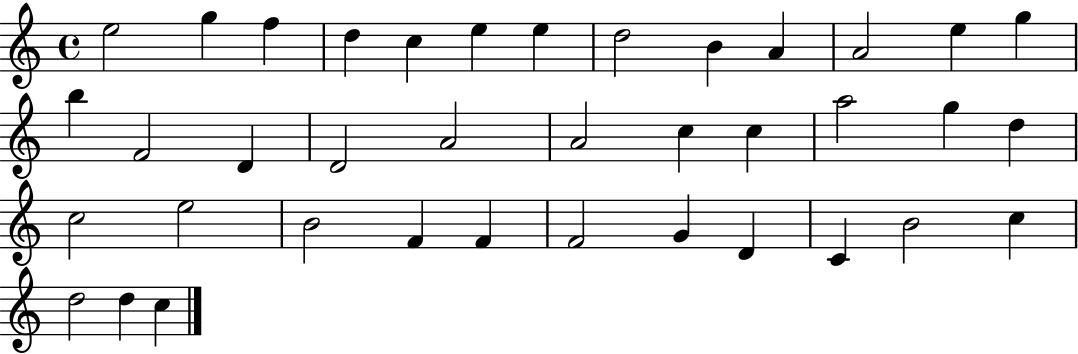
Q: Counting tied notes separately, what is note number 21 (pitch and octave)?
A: C5